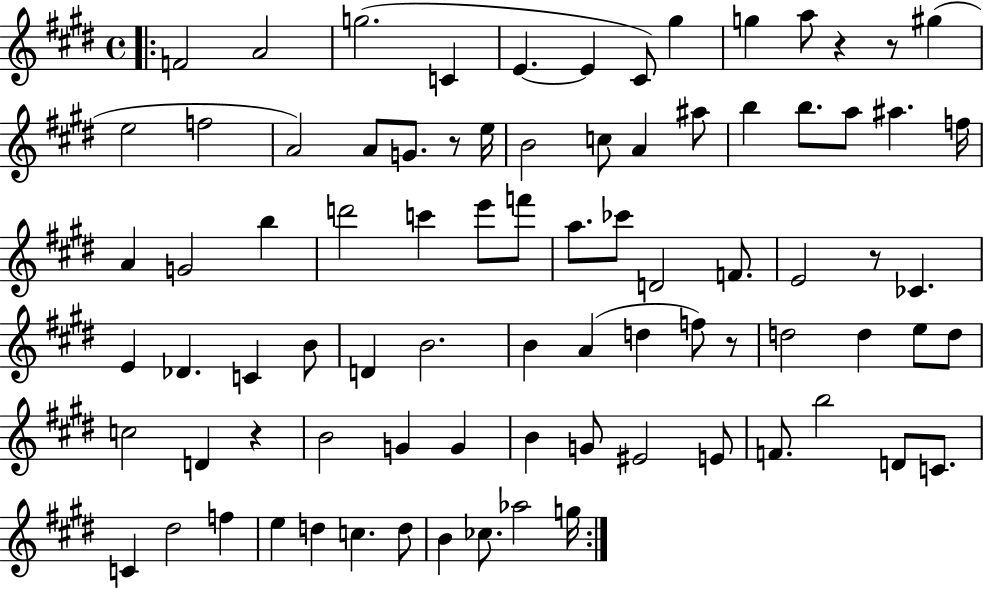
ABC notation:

X:1
T:
M:C
L:1/8
K:E
|: =F4 A4 | (=g6 =C2 | E3- E2 C) g2 | =g2 a z2 z (^g2 |
e4 =f4 | A4) A =G3/2 z e/2 | B4 =c A2 ^a | b2 b3/2 a ^a3 =f/2 |
A2 =G4 b2 | =d'4 =c'2 e' =f' | a3/2 _c' =D4 =F3/2 | E4 z _C3 |
E2 _D3 =C2 B | =D2 B6 | B2 (A2 =d2 =f) z | =d4 =d2 e =d |
=c4 =D2 z2 | B4 =G2 =G2 | B2 =G ^E4 =E | =F3/2 b4 =D =C3/2 |
=C2 d4 =f2 | e2 =d2 =c3 =d | B2 _c3/2 _a4 =g/2 :|